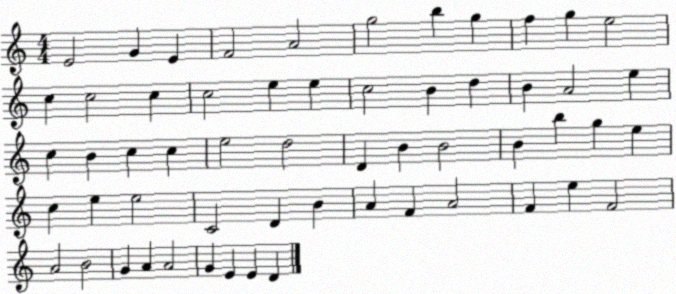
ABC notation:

X:1
T:
M:4/4
L:1/8
K:C
E4 G2 E2 | F4 A4 | g4 b2 g2 | f2 g2 e4 |
c2 c4 c2 | c4 e2 e2 | c4 B2 d2 | B2 A4 e2 |
c2 B2 c2 c2 | e4 d4 | D2 B2 B4 | B2 b2 g2 e2 |
c2 e2 e4 | C4 D2 B2 | A2 F2 A4 | F2 e2 F4 |
A4 B4 | G2 A2 A4 | G2 E2 E2 D2 |]